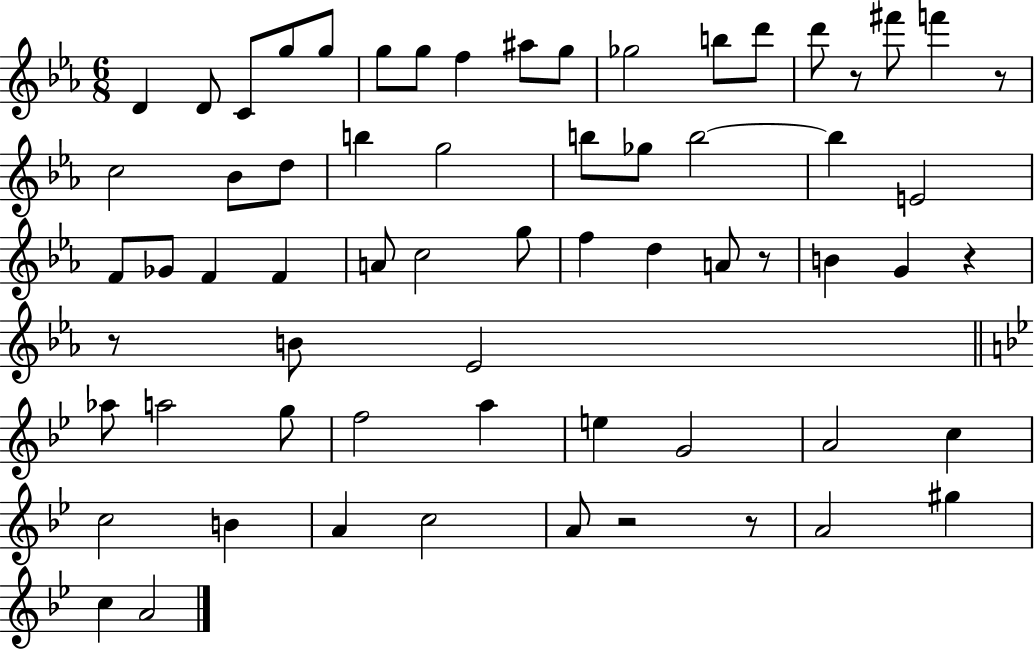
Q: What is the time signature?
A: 6/8